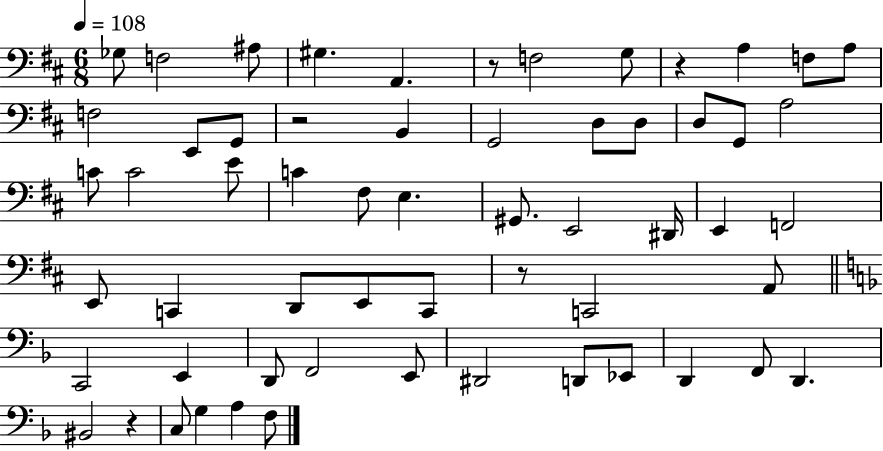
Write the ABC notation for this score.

X:1
T:
M:6/8
L:1/8
Q:1/4=108
K:D clef=bass
_G, =F,4 ^A, | ^G,3 A,,3 | z =F,4 G, | z2 A,2 =F, A, |
=F,4 E,, G,, | z4 B,,2 | G,,4 D, D, | D, G,, A,4 |
=C =C4 E | =C2 F, E,3 | ^G,,3/2 E,,4 ^D,,/2 | E,,2 =F,,4 |
E,, =C,,2 D,, E,, =C,, | z =C,,4 A,, ||
K:Dm clef=bass
C,,4 E,,2 | D,, F,,4 E,, | ^D,,4 =D,, _E,, | D,,2 F,, D,,3 |
^B,,4 z2 | C, G,2 A,2 F, |]